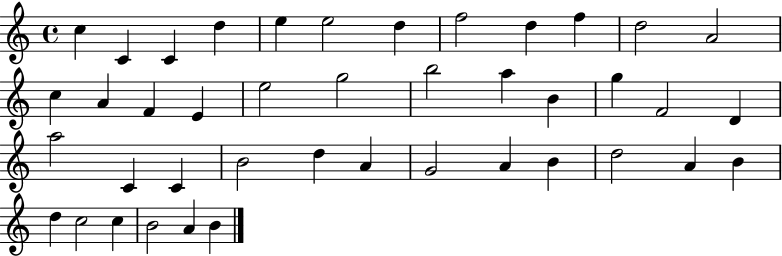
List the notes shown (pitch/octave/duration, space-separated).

C5/q C4/q C4/q D5/q E5/q E5/h D5/q F5/h D5/q F5/q D5/h A4/h C5/q A4/q F4/q E4/q E5/h G5/h B5/h A5/q B4/q G5/q F4/h D4/q A5/h C4/q C4/q B4/h D5/q A4/q G4/h A4/q B4/q D5/h A4/q B4/q D5/q C5/h C5/q B4/h A4/q B4/q